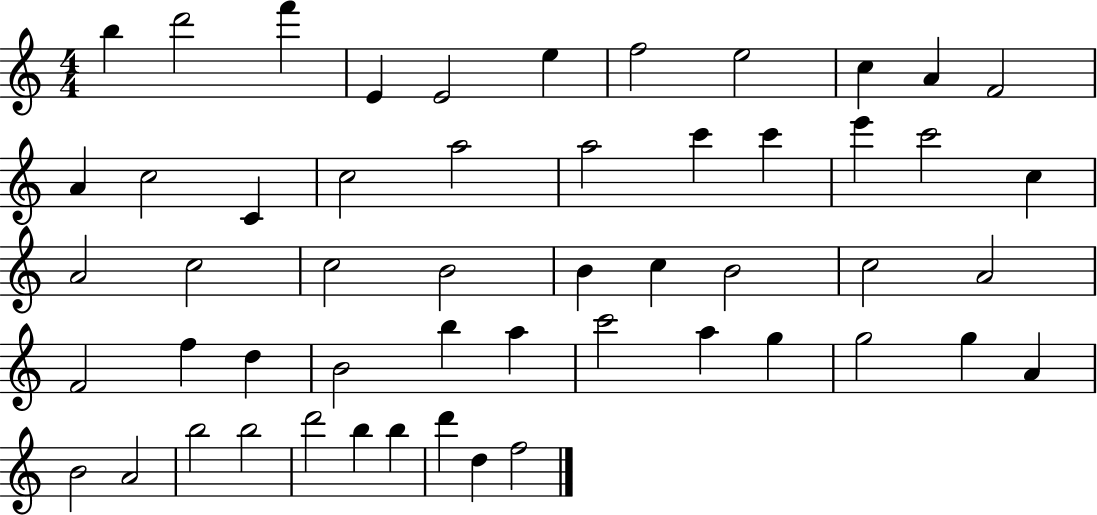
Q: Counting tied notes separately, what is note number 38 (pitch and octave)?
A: C6